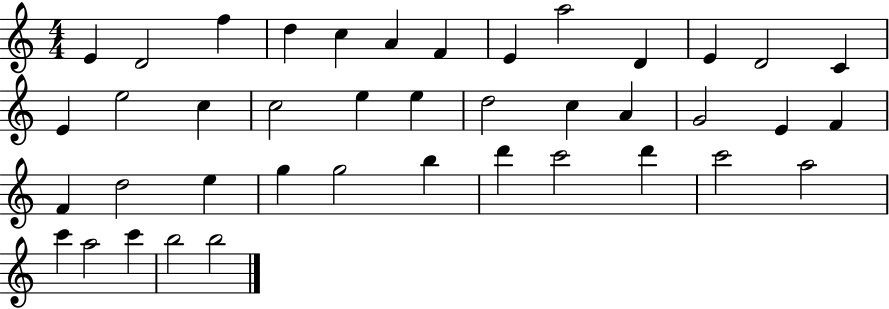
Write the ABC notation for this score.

X:1
T:
M:4/4
L:1/8
K:C
E2 D4 f2 | d2 c2 A2 F2 | E2 a4 D2 | E2 D4 C2 |
E2 e4 c2 | c4 e2 e2 | d4 c2 A2 | G4 E2 F2 |
F2 d4 e2 | g2 g4 b2 | d'2 c'4 d'2 | c'4 a4 |
c'2 a4 c'2 | b4 b4 |]